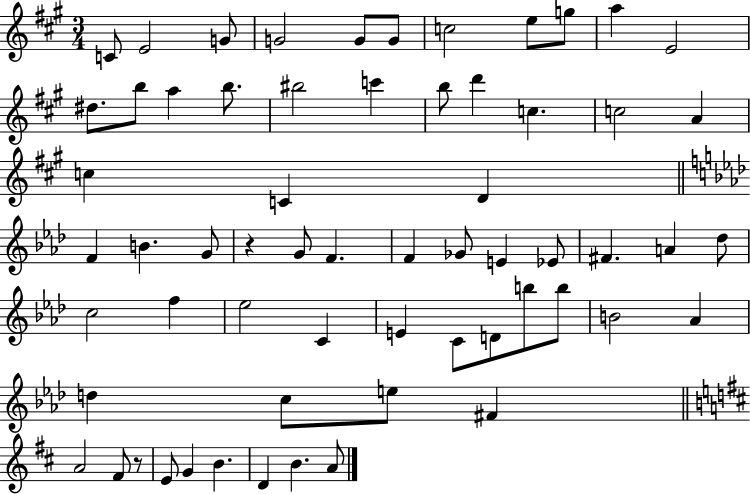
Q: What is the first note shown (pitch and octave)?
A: C4